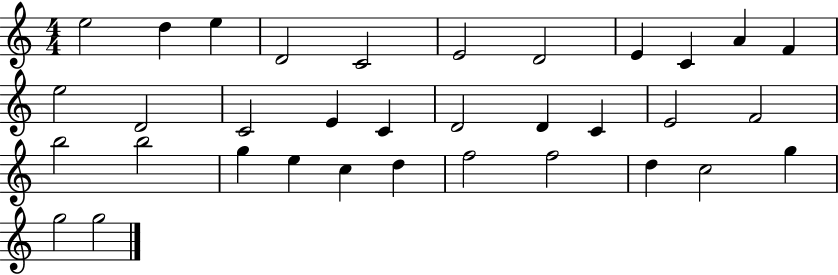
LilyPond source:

{
  \clef treble
  \numericTimeSignature
  \time 4/4
  \key c \major
  e''2 d''4 e''4 | d'2 c'2 | e'2 d'2 | e'4 c'4 a'4 f'4 | \break e''2 d'2 | c'2 e'4 c'4 | d'2 d'4 c'4 | e'2 f'2 | \break b''2 b''2 | g''4 e''4 c''4 d''4 | f''2 f''2 | d''4 c''2 g''4 | \break g''2 g''2 | \bar "|."
}